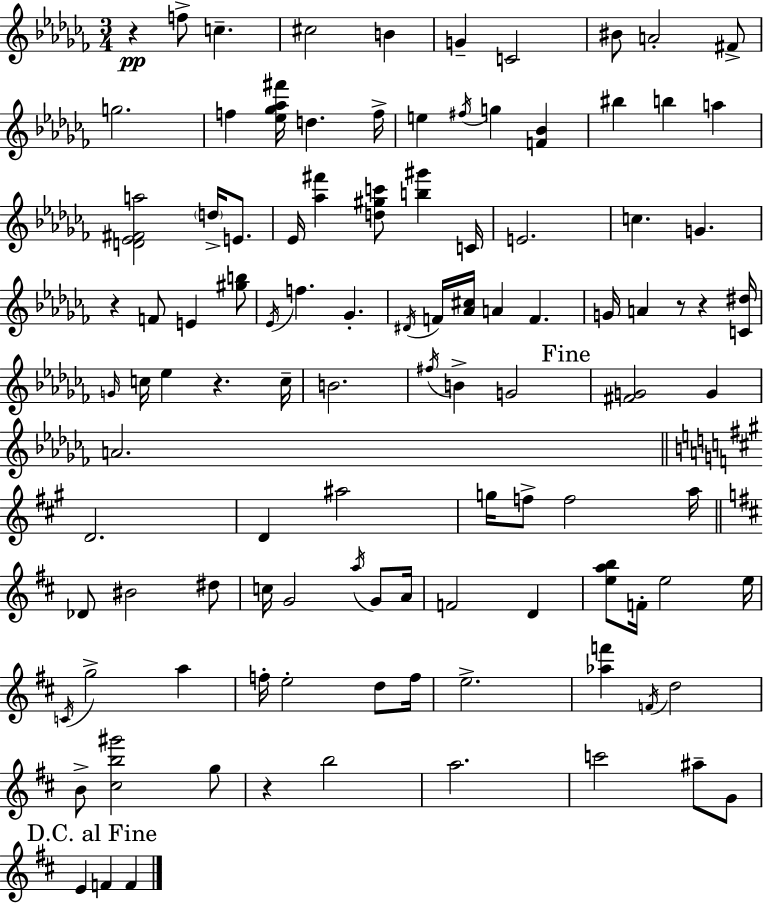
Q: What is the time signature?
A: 3/4